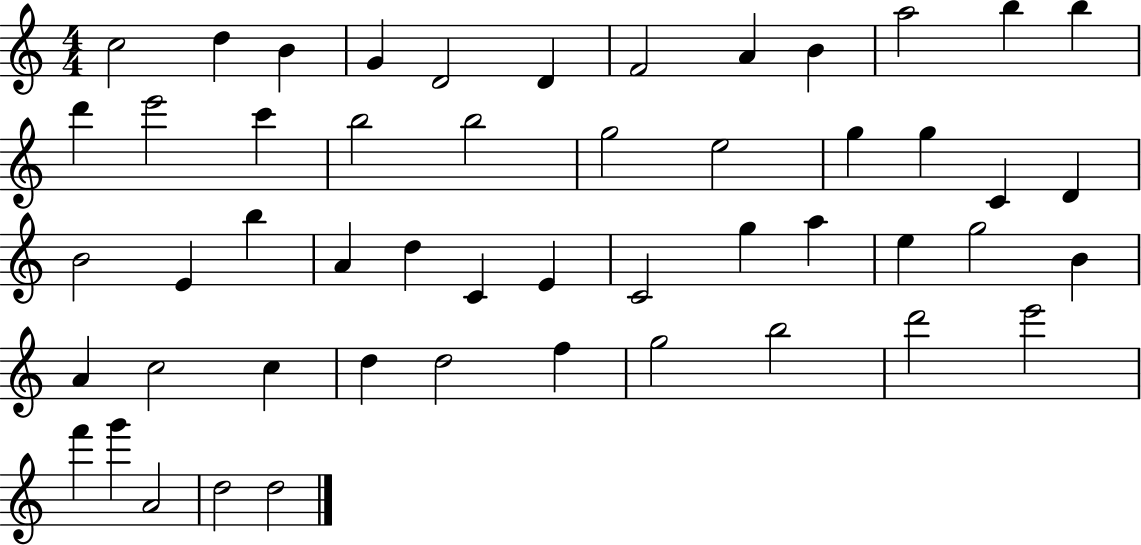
{
  \clef treble
  \numericTimeSignature
  \time 4/4
  \key c \major
  c''2 d''4 b'4 | g'4 d'2 d'4 | f'2 a'4 b'4 | a''2 b''4 b''4 | \break d'''4 e'''2 c'''4 | b''2 b''2 | g''2 e''2 | g''4 g''4 c'4 d'4 | \break b'2 e'4 b''4 | a'4 d''4 c'4 e'4 | c'2 g''4 a''4 | e''4 g''2 b'4 | \break a'4 c''2 c''4 | d''4 d''2 f''4 | g''2 b''2 | d'''2 e'''2 | \break f'''4 g'''4 a'2 | d''2 d''2 | \bar "|."
}